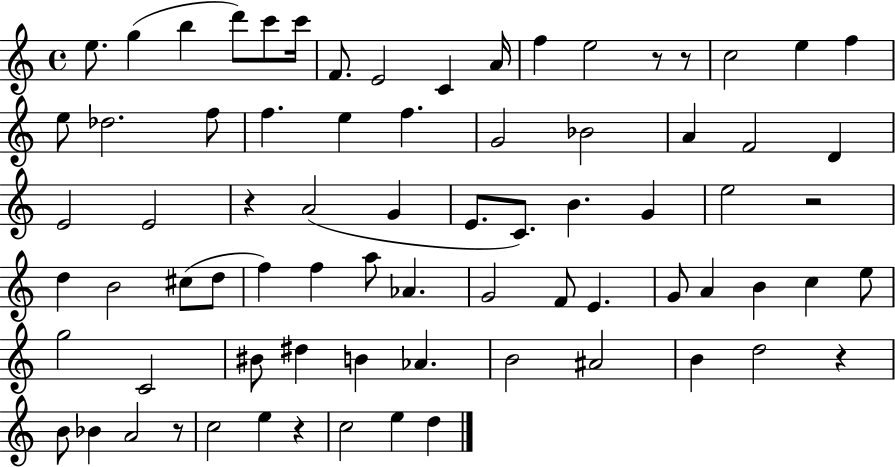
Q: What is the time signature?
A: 4/4